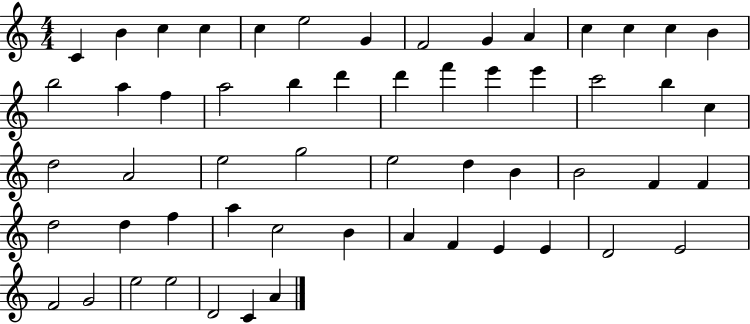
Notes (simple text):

C4/q B4/q C5/q C5/q C5/q E5/h G4/q F4/h G4/q A4/q C5/q C5/q C5/q B4/q B5/h A5/q F5/q A5/h B5/q D6/q D6/q F6/q E6/q E6/q C6/h B5/q C5/q D5/h A4/h E5/h G5/h E5/h D5/q B4/q B4/h F4/q F4/q D5/h D5/q F5/q A5/q C5/h B4/q A4/q F4/q E4/q E4/q D4/h E4/h F4/h G4/h E5/h E5/h D4/h C4/q A4/q